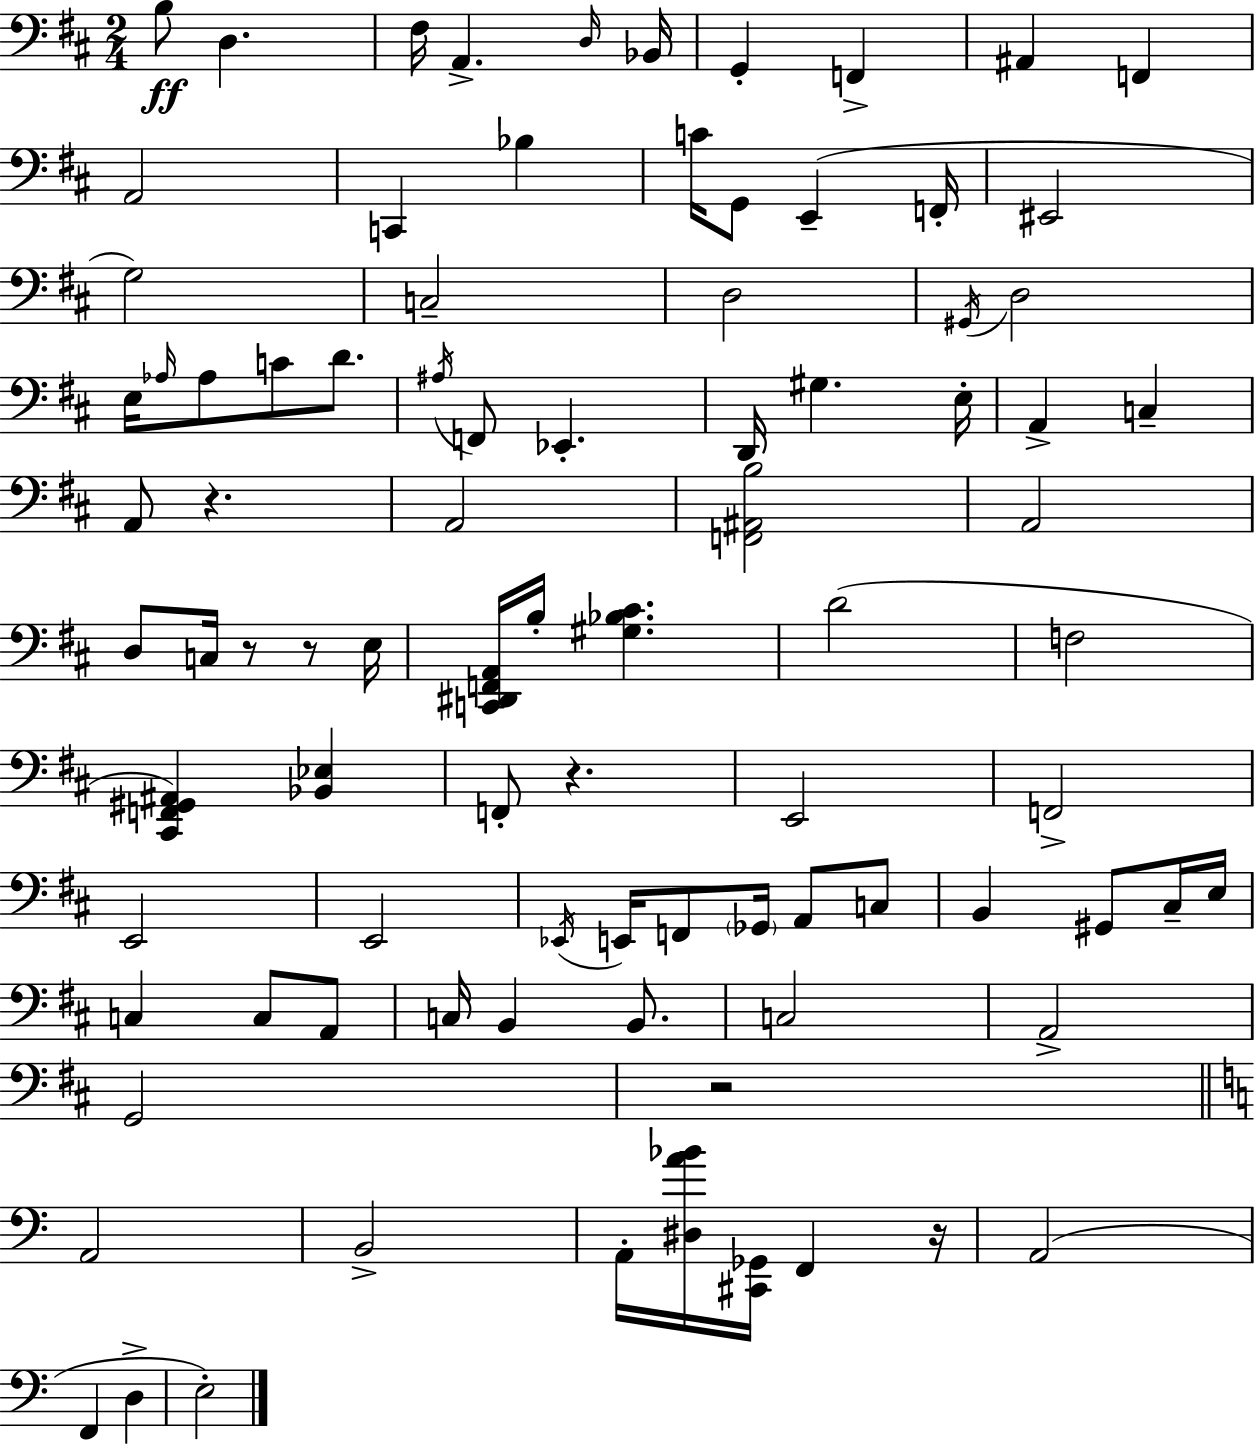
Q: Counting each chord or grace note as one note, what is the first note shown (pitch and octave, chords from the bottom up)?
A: B3